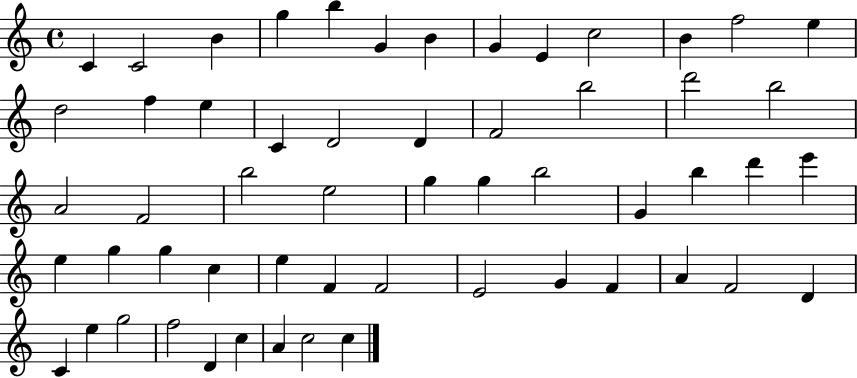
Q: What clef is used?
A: treble